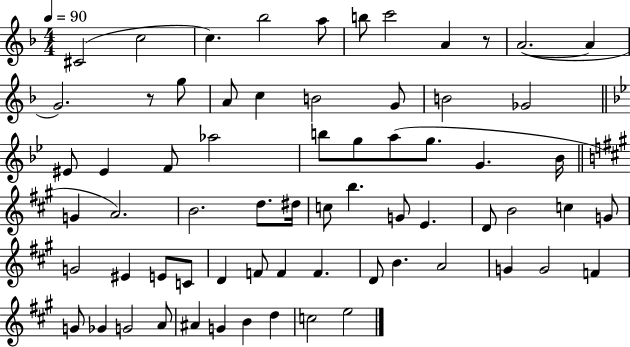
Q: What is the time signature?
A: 4/4